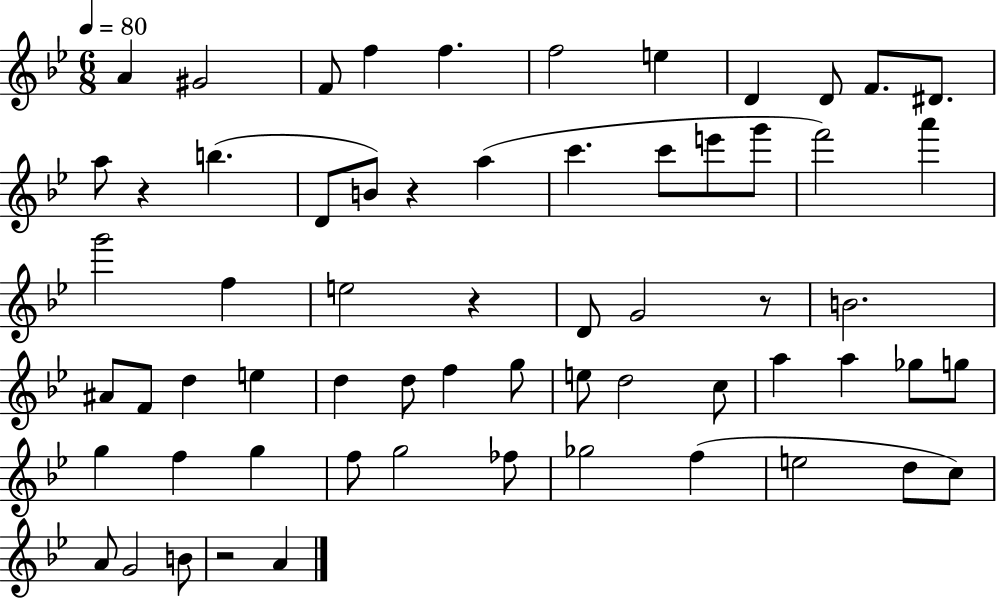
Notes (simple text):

A4/q G#4/h F4/e F5/q F5/q. F5/h E5/q D4/q D4/e F4/e. D#4/e. A5/e R/q B5/q. D4/e B4/e R/q A5/q C6/q. C6/e E6/e G6/e F6/h A6/q G6/h F5/q E5/h R/q D4/e G4/h R/e B4/h. A#4/e F4/e D5/q E5/q D5/q D5/e F5/q G5/e E5/e D5/h C5/e A5/q A5/q Gb5/e G5/e G5/q F5/q G5/q F5/e G5/h Fb5/e Gb5/h F5/q E5/h D5/e C5/e A4/e G4/h B4/e R/h A4/q